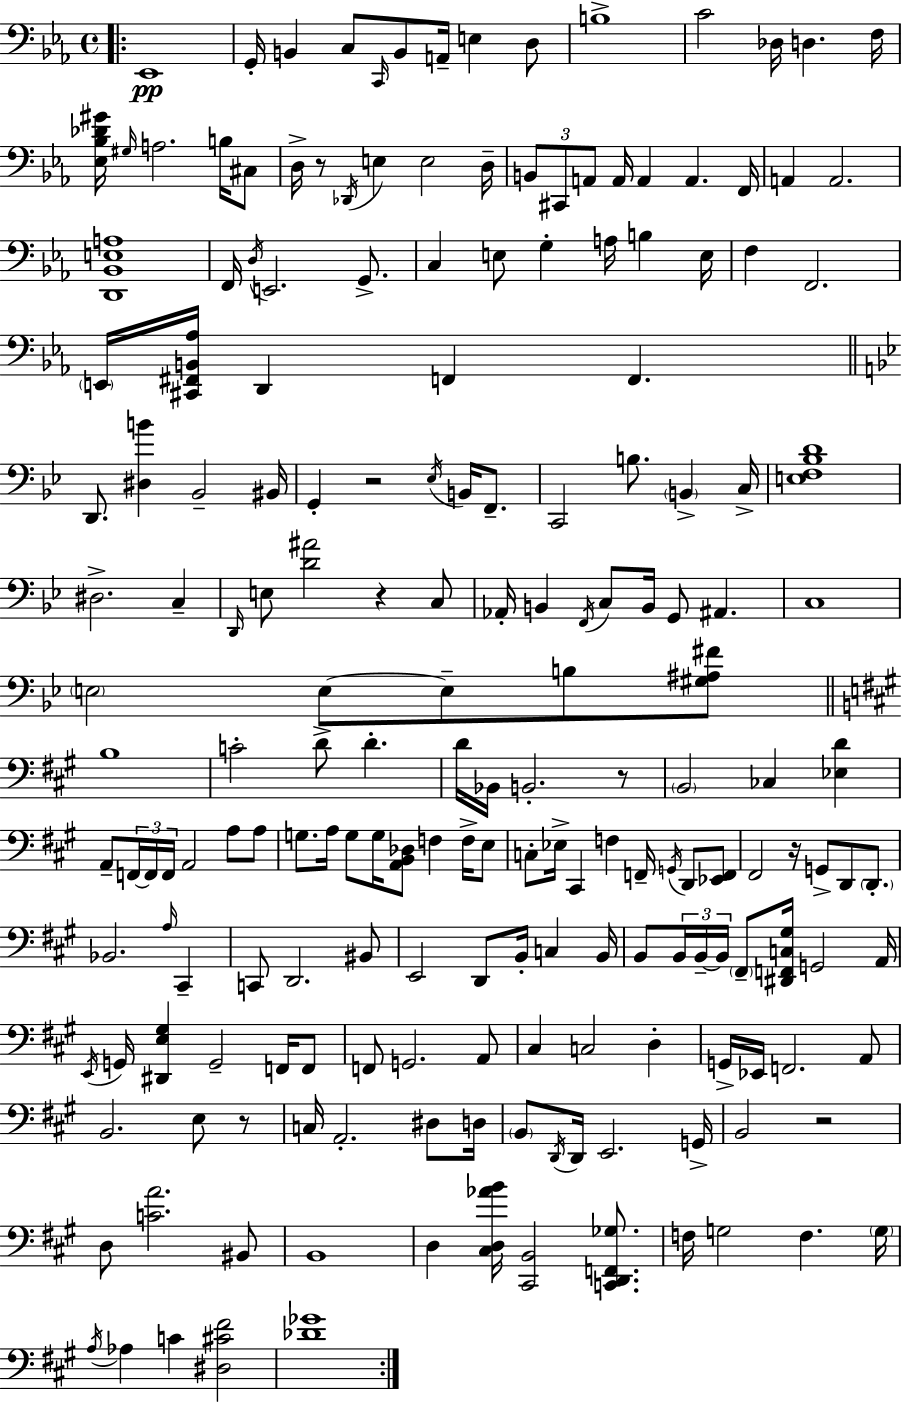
Eb2/w G2/s B2/q C3/e {C2/s} B2/e A2/s E3/q D3/e B3/w C4/h Db3/s D3/q. F3/s [Eb3,Bb3,Db4,G#4]/s {G#3/s} A3/h. B3/s C#3/e D3/s R/e {Db2/s} E3/q E3/h D3/s 3(B2/e C#2/e A2/e) A2/s A2/q A2/q. F2/s A2/q A2/h. [D2,Bb2,E3,A3]/w F2/s {D3/s} E2/h. G2/e. C3/q E3/e G3/q A3/s B3/q E3/s F3/q F2/h. E2/s [C#2,F#2,B2,Ab3]/s D2/q F2/q F2/q. D2/e. [D#3,B4]/q Bb2/h B#2/s G2/q R/h {Eb3/s} B2/s F2/e. C2/h B3/e. B2/q C3/s [E3,F3,Bb3,D4]/w D#3/h. C3/q {D2/s} E3/e [D4,A#4]/h R/q C3/e Ab2/s B2/q {F2/s} C3/e B2/s G2/e A#2/q. C3/w E3/h E3/e E3/e B3/e [G#3,A#3,F#4]/e B3/w C4/h D4/e D4/q. D4/s Bb2/s B2/h. R/e B2/h Cb3/q [Eb3,D4]/q A2/e 3(F2/s F2/s F2/s) A2/h A3/e A3/e G3/e. A3/s G3/e G3/s [A2,B2,Db3]/e F3/q F3/s E3/e C3/e Eb3/s C#2/q F3/q F2/s {G2/s} D2/e [Eb2,F2]/e F#2/h R/s G2/e D2/e D2/e. Bb2/h. {A3/s} C#2/q C2/e D2/h. B#2/e E2/h D2/e B2/s C3/q B2/s B2/e 3(B2/s B2/s B2/s) F#2/e [D#2,F2,C3,G#3]/s G2/h A2/s {E2/s} G2/s [D#2,E3,G#3]/q G2/h F2/s F2/e F2/e G2/h. A2/e C#3/q C3/h D3/q G2/s Eb2/s F2/h. A2/e B2/h. E3/e R/e C3/s A2/h. D#3/e D3/s B2/e {D2/s} D2/s E2/h. G2/s B2/h R/h D3/e [C4,A4]/h. B#2/e B2/w D3/q [C#3,D3,Ab4,B4]/s [C#2,B2]/h [C2,D2,F2,Gb3]/e. F3/s G3/h F3/q. G3/s {A3/s} Ab3/q C4/q [D#3,C#4,F#4]/h [Db4,Gb4]/w